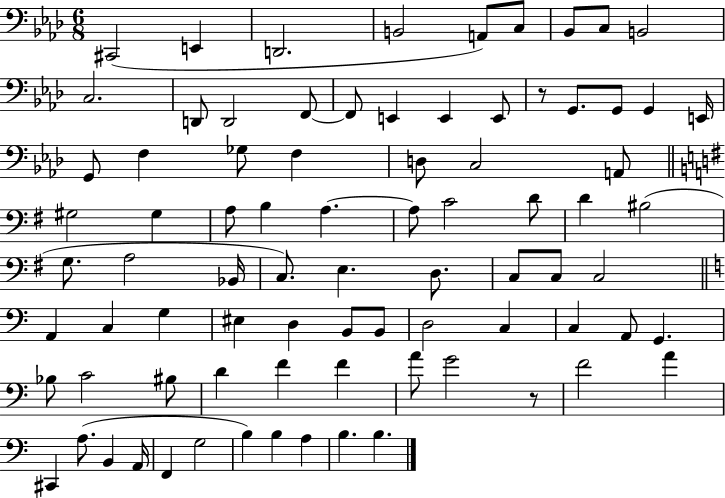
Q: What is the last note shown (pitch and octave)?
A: B3